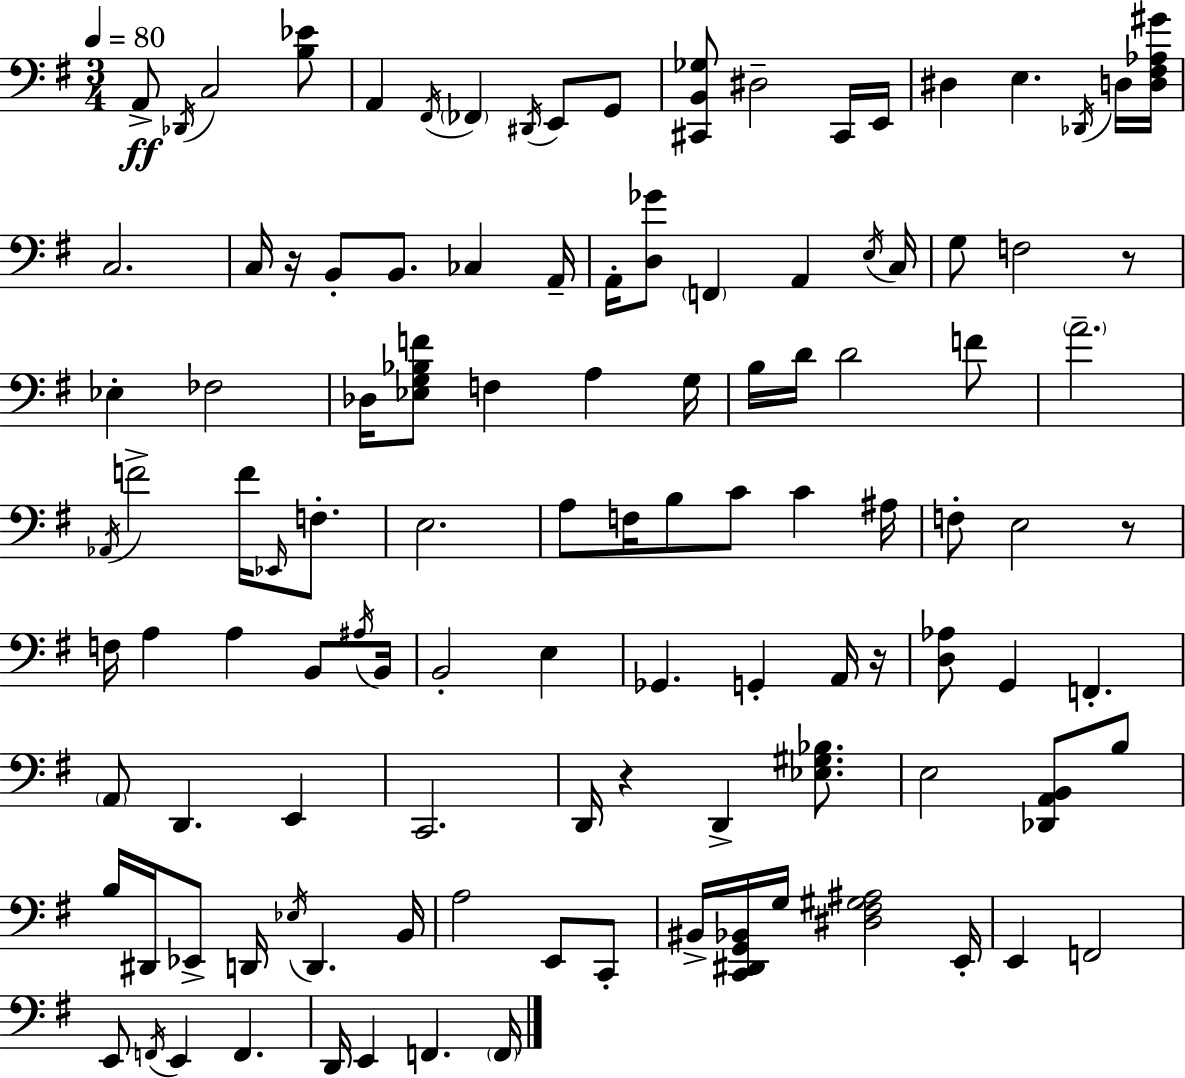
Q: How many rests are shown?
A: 5